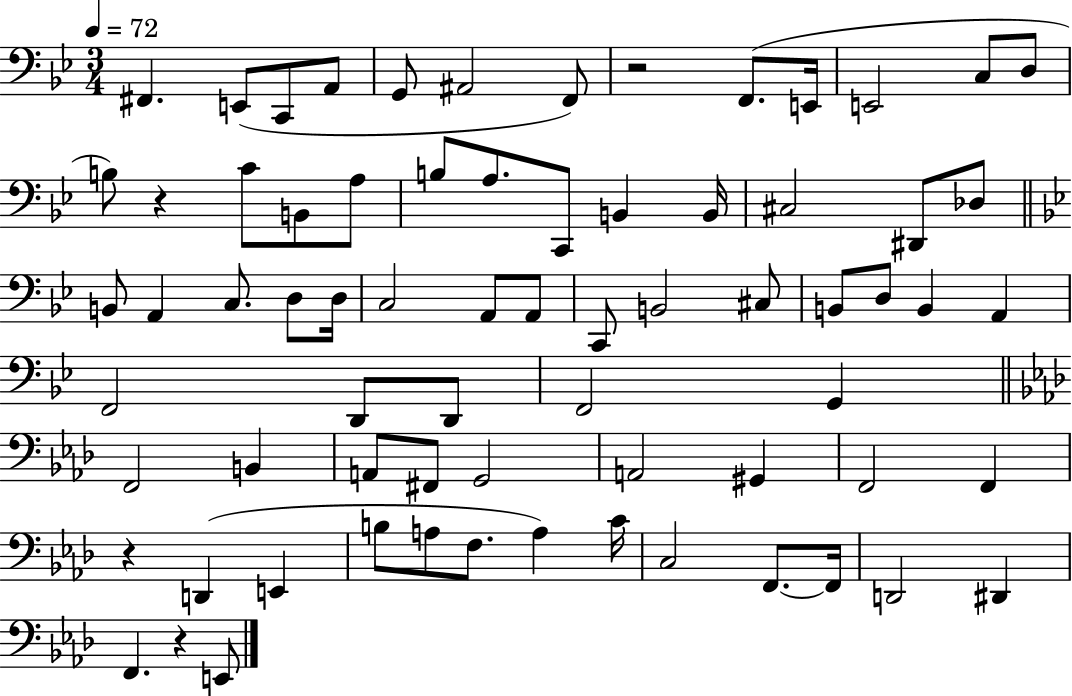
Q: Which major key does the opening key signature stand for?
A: Bb major